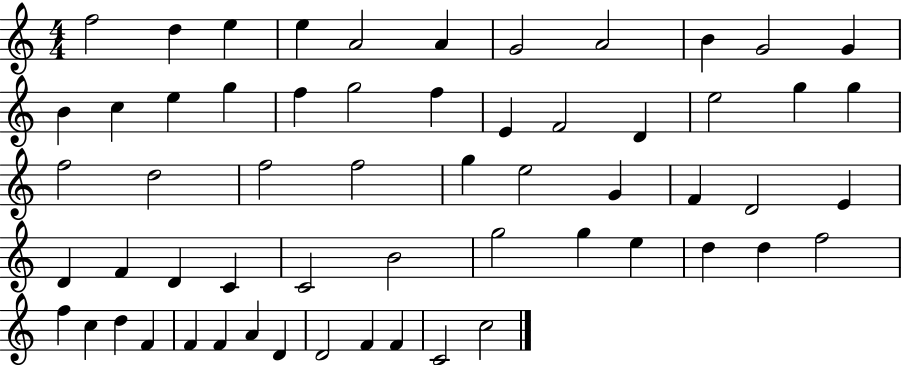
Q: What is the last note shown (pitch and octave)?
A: C5